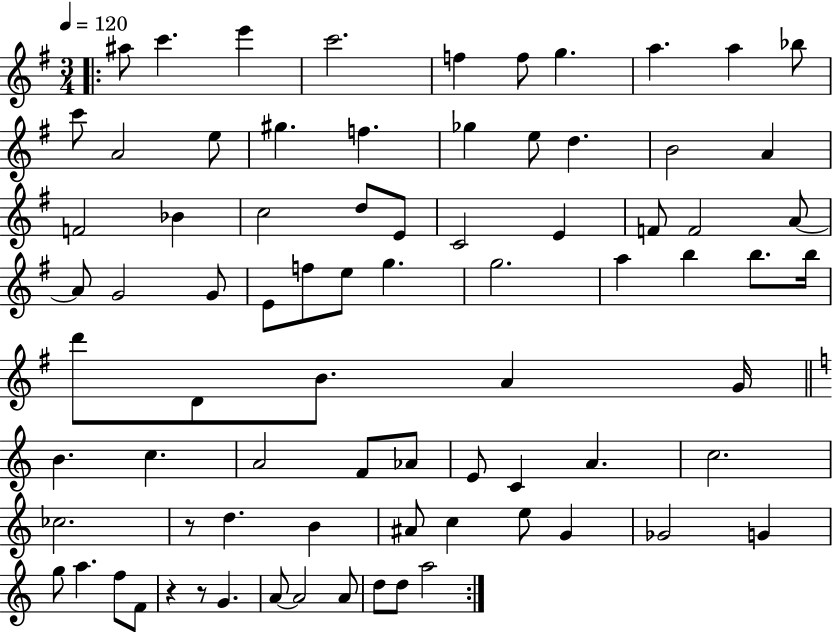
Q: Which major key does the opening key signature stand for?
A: G major